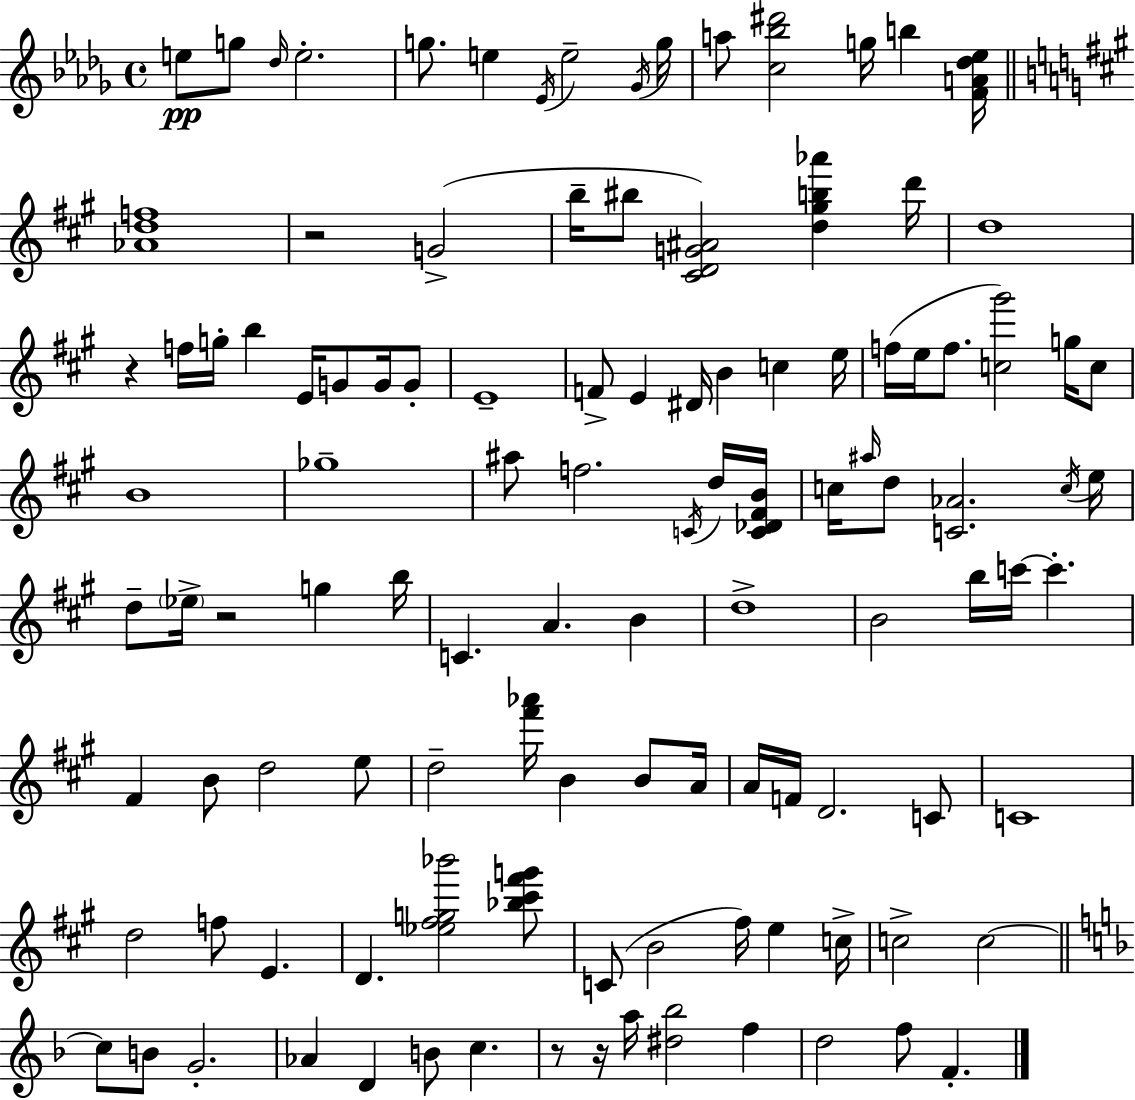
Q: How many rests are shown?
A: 5